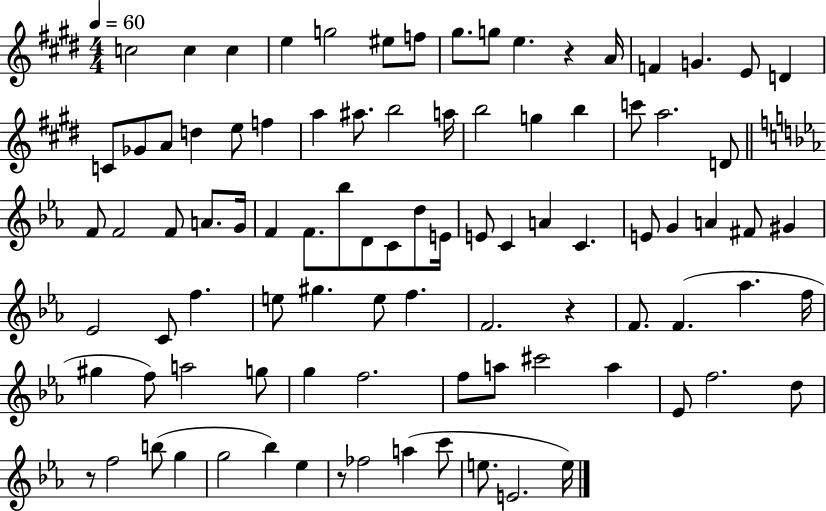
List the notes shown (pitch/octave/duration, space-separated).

C5/h C5/q C5/q E5/q G5/h E#5/e F5/e G#5/e. G5/e E5/q. R/q A4/s F4/q G4/q. E4/e D4/q C4/e Gb4/e A4/e D5/q E5/e F5/q A5/q A#5/e. B5/h A5/s B5/h G5/q B5/q C6/e A5/h. D4/e F4/e F4/h F4/e A4/e. G4/s F4/q F4/e. Bb5/e D4/e C4/e D5/e E4/s E4/e C4/q A4/q C4/q. E4/e G4/q A4/q F#4/e G#4/q Eb4/h C4/e F5/q. E5/e G#5/q. E5/e F5/q. F4/h. R/q F4/e. F4/q. Ab5/q. F5/s G#5/q F5/e A5/h G5/e G5/q F5/h. F5/e A5/e C#6/h A5/q Eb4/e F5/h. D5/e R/e F5/h B5/e G5/q G5/h Bb5/q Eb5/q R/e Fb5/h A5/q C6/e E5/e. E4/h. E5/s